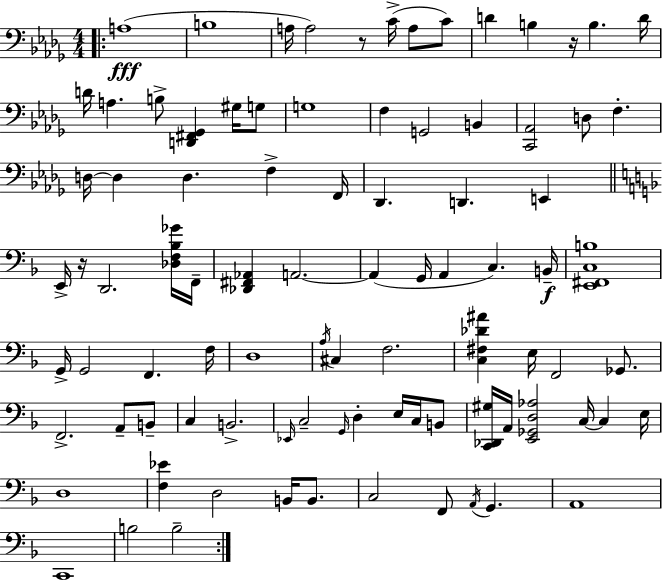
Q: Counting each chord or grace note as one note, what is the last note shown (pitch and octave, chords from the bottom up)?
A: B3